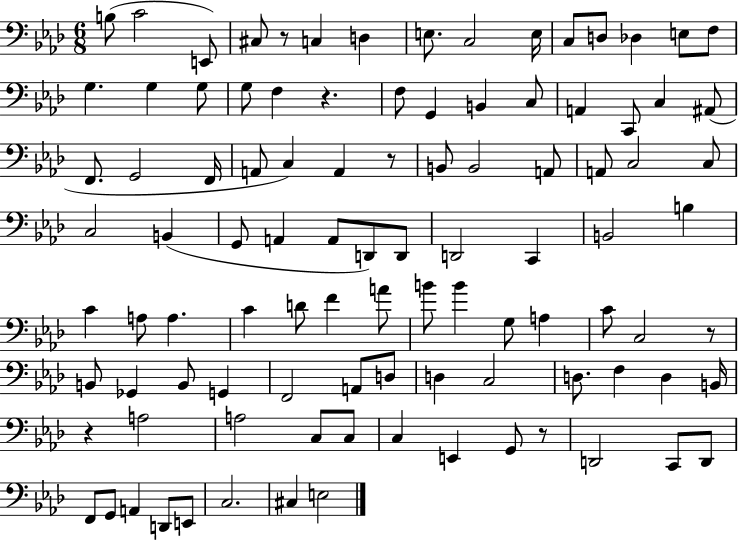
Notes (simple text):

B3/e C4/h E2/e C#3/e R/e C3/q D3/q E3/e. C3/h E3/s C3/e D3/e Db3/q E3/e F3/e G3/q. G3/q G3/e G3/e F3/q R/q. F3/e G2/q B2/q C3/e A2/q C2/e C3/q A#2/e F2/e. G2/h F2/s A2/e C3/q A2/q R/e B2/e B2/h A2/e A2/e C3/h C3/e C3/h B2/q G2/e A2/q A2/e D2/e D2/e D2/h C2/q B2/h B3/q C4/q A3/e A3/q. C4/q D4/e F4/q A4/e B4/e B4/q G3/e A3/q C4/e C3/h R/e B2/e Gb2/q B2/e G2/q F2/h A2/e D3/e D3/q C3/h D3/e. F3/q D3/q B2/s R/q A3/h A3/h C3/e C3/e C3/q E2/q G2/e R/e D2/h C2/e D2/e F2/e G2/e A2/q D2/e E2/e C3/h. C#3/q E3/h